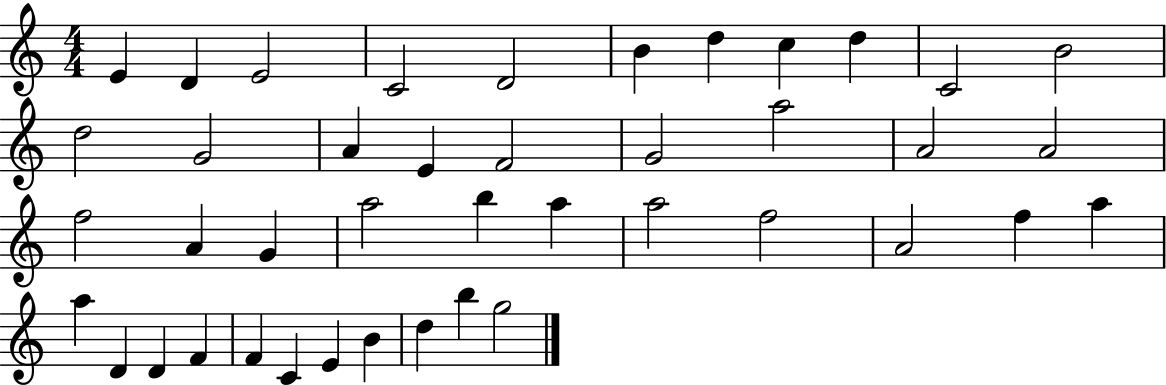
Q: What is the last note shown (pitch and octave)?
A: G5